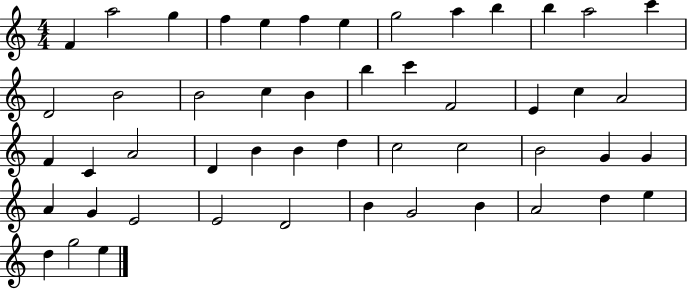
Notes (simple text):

F4/q A5/h G5/q F5/q E5/q F5/q E5/q G5/h A5/q B5/q B5/q A5/h C6/q D4/h B4/h B4/h C5/q B4/q B5/q C6/q F4/h E4/q C5/q A4/h F4/q C4/q A4/h D4/q B4/q B4/q D5/q C5/h C5/h B4/h G4/q G4/q A4/q G4/q E4/h E4/h D4/h B4/q G4/h B4/q A4/h D5/q E5/q D5/q G5/h E5/q